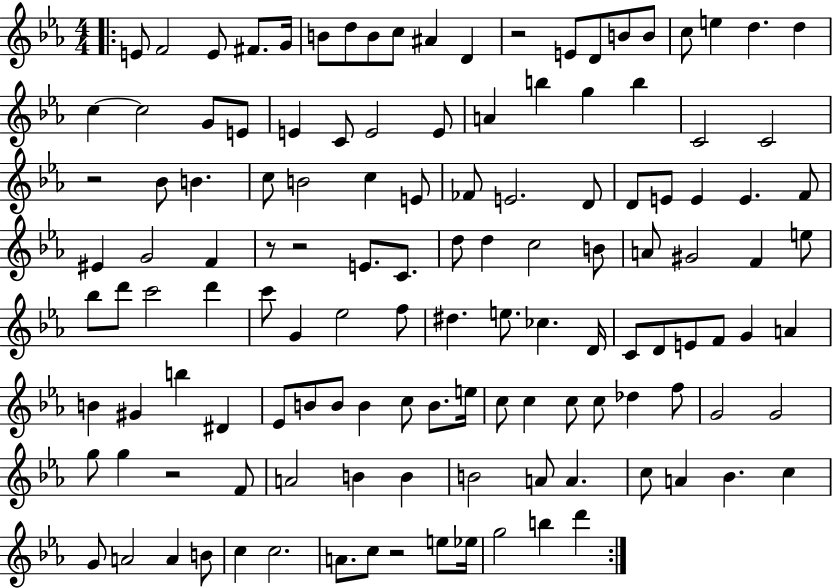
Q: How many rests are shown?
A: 6